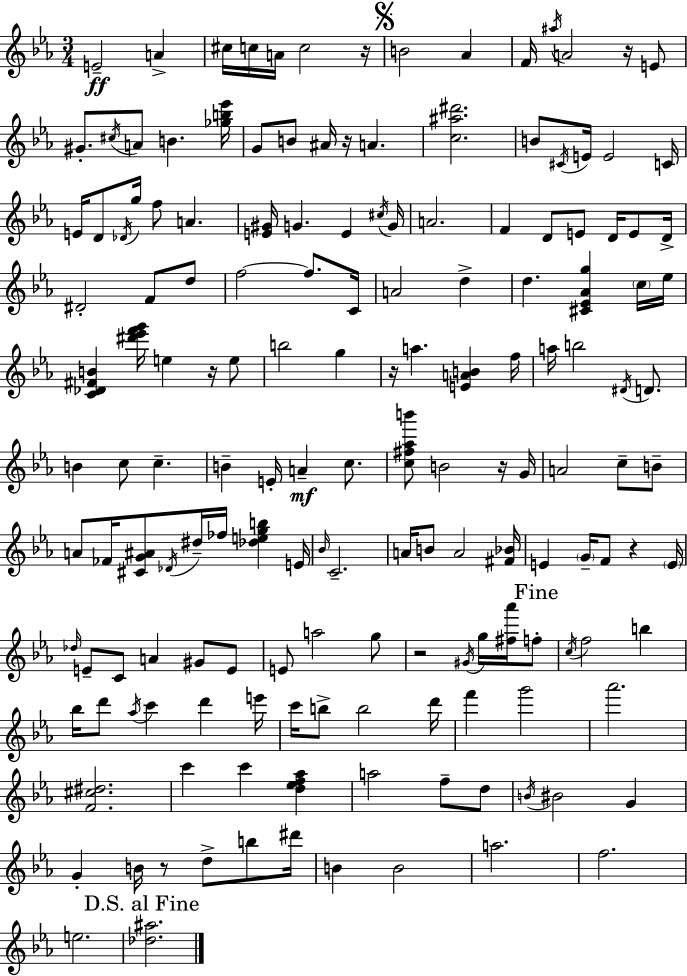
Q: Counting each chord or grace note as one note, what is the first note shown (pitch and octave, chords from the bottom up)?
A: E4